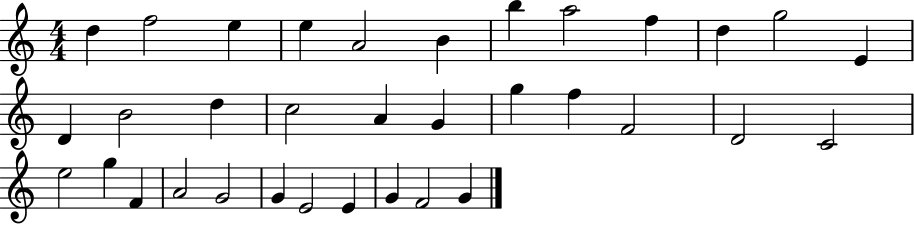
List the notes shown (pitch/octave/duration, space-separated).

D5/q F5/h E5/q E5/q A4/h B4/q B5/q A5/h F5/q D5/q G5/h E4/q D4/q B4/h D5/q C5/h A4/q G4/q G5/q F5/q F4/h D4/h C4/h E5/h G5/q F4/q A4/h G4/h G4/q E4/h E4/q G4/q F4/h G4/q